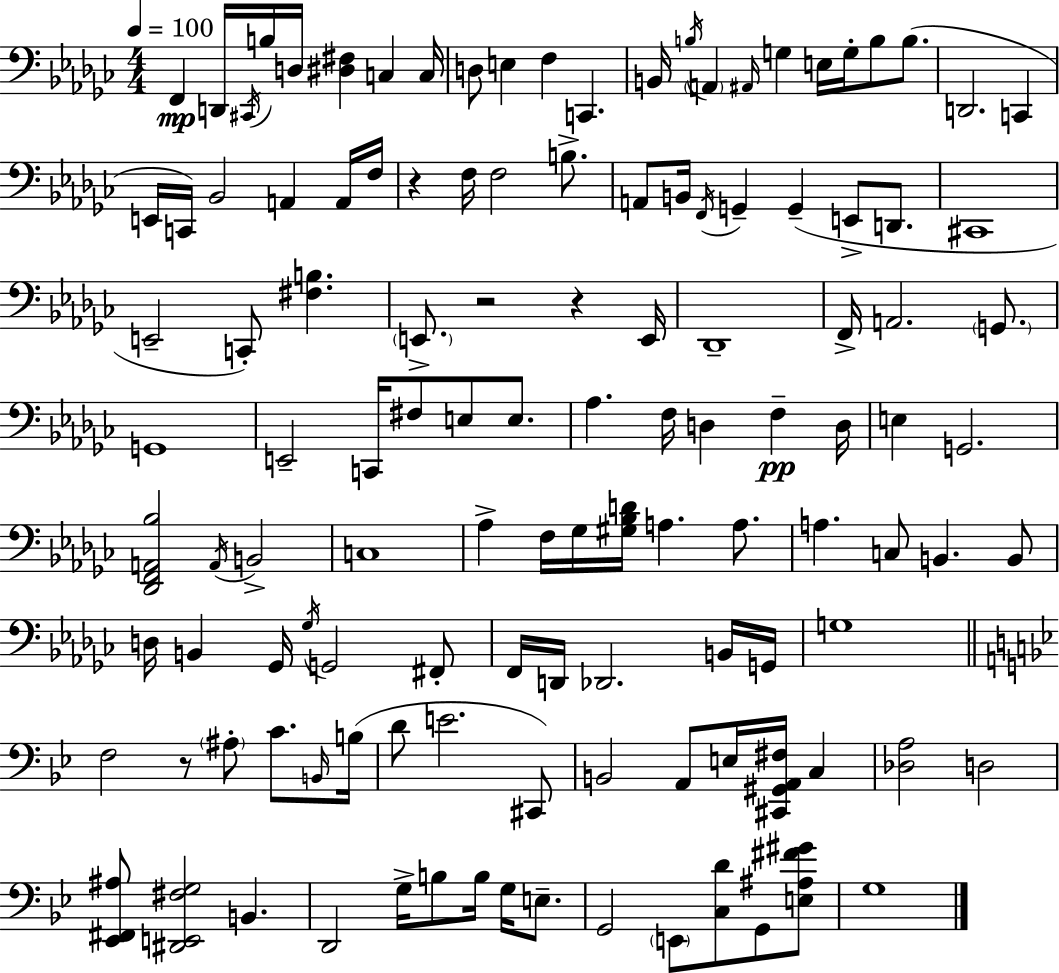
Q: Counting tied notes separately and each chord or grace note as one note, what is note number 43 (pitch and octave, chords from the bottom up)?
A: [F#3,B3]